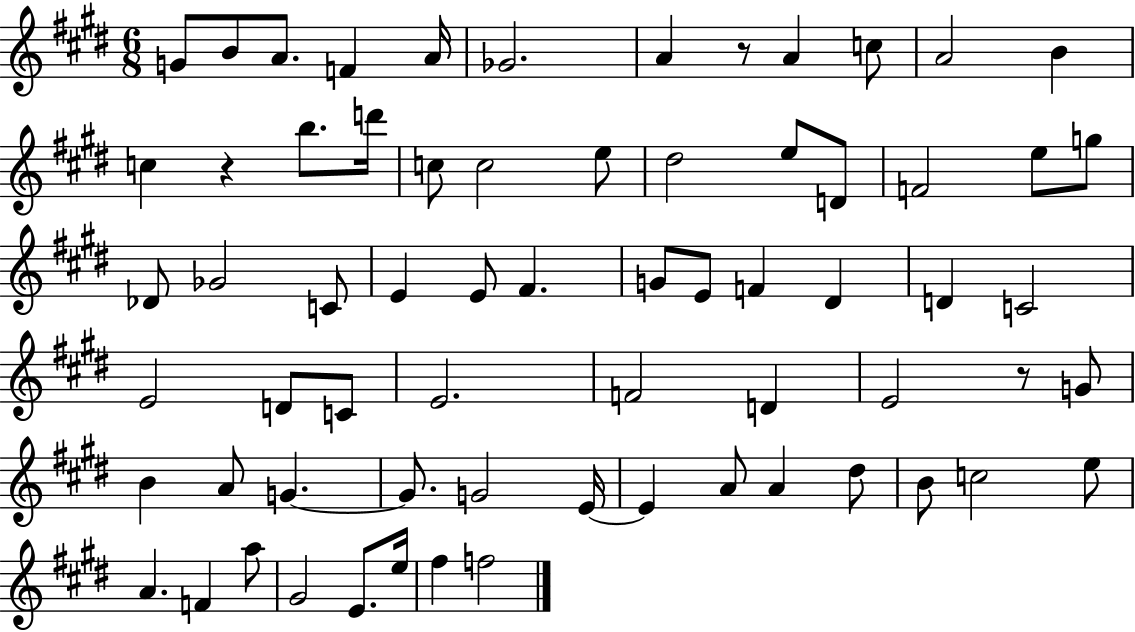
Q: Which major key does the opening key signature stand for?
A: E major